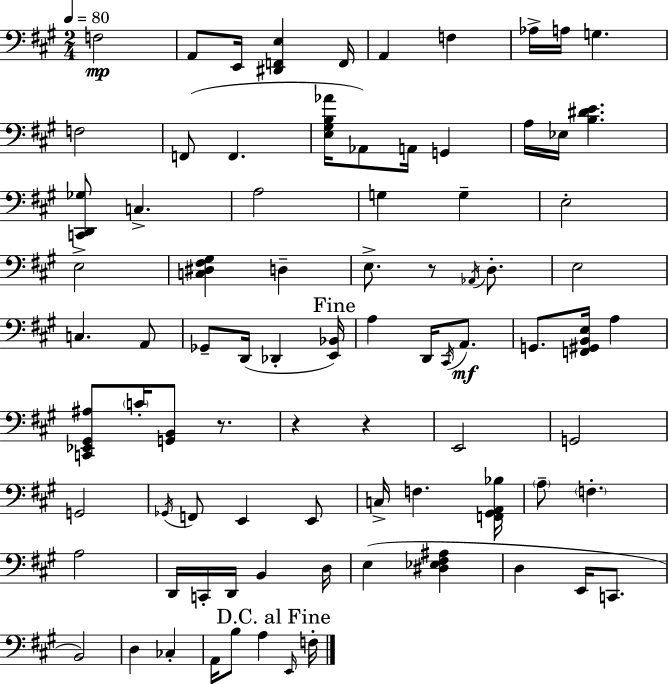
X:1
T:
M:2/4
L:1/8
Q:1/4=80
K:A clef=bass
!mp!=F,4 | A,, E,,/2 [^D,,=F,,E,]2 =F,,/2 | A,,2 =F,2 | !accent!_A,/2 =A,/2 =G,3 |
=F,4 | (=F,, =F,,3 | [E,G,B,_A]/2 _A,,) =A,,/2 =G,,2 | A,/2 _E,/2 [B,^D=E]3 |
[=C,,D,,_G,] !accent!=C,3 | A,4 | =G,2 !tenuto!=G,2 | .E,4 |
!accent!E,4 | [=C,^D,F,G,]2 !tenuto!=D,2 | !accent!E,3/2 z {/_A,,/2} .D,3/2 | E,4 |
=C,3 A,, | !tenuto!_G,, (D,,/2 ._D,,2 [E,,_B,,]/2) "^Fine"| A,2 D,,/2 {/C,,/2} !mf!A,,3/2 | =G,,3/2 [=F,,^G,,B,,E,]/2 A,2 |
[=C,,_E,,G,,^A,] .=C/2 [=G,,B,,] z3/2 | z2 z2 | E,,4 | =G,,4 |
=G,,4 | {/_G,,/2} =F,, E,,2 E,, | !accent!=C,/2 =F,3 [=F,,G,,A,,_B,]/2 | !tenuto!A, .=F,3 |
A,4 | D,,/2 .=C,,/2 D,,/2 B,,2 D,/2 | (E,2 [^D,_E,F,^A,]2 | D,2 E,,/2 =C,,3/2 |
B,,4) | D,2 ._C,2 | A,,/2 B, A,2 {E,,/2} .=F,/2 "^D.C. al Fine"|]